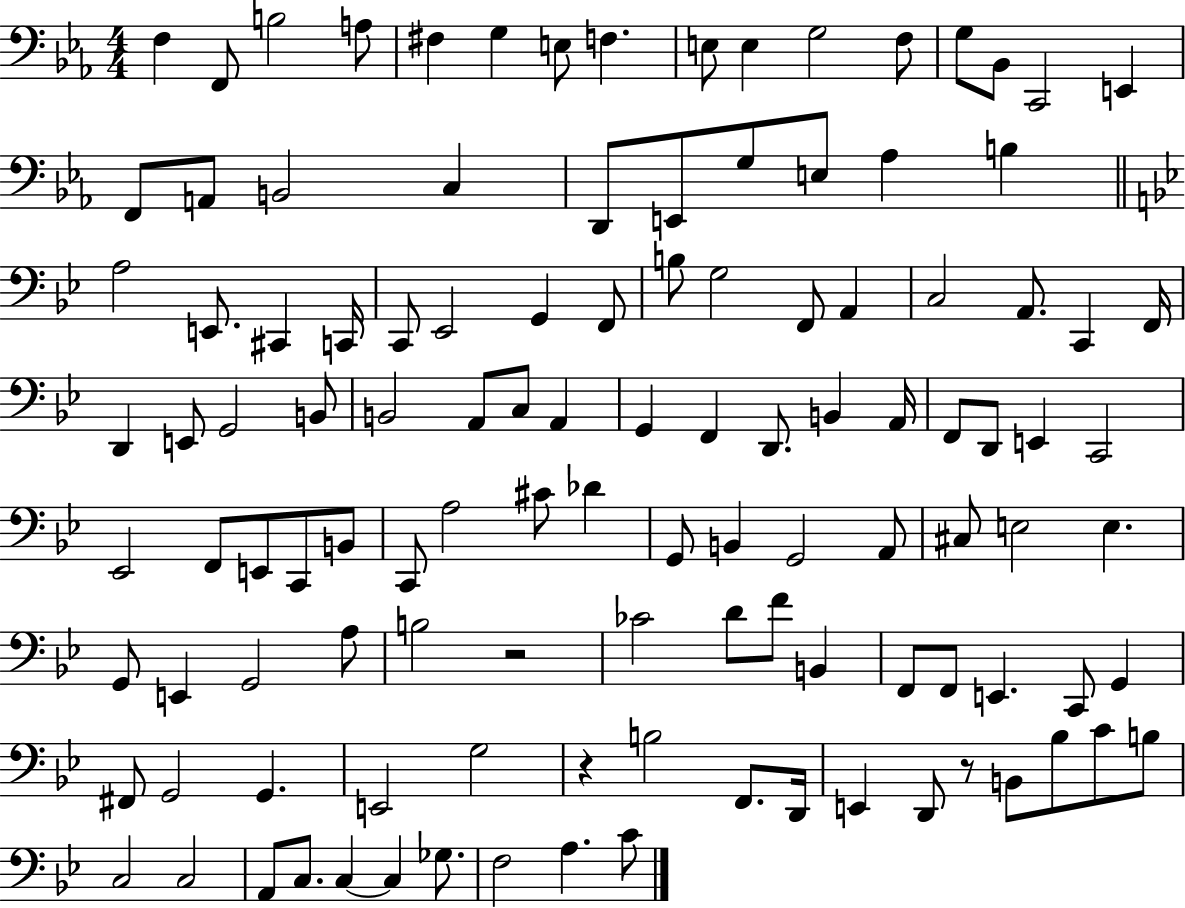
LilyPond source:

{
  \clef bass
  \numericTimeSignature
  \time 4/4
  \key ees \major
  f4 f,8 b2 a8 | fis4 g4 e8 f4. | e8 e4 g2 f8 | g8 bes,8 c,2 e,4 | \break f,8 a,8 b,2 c4 | d,8 e,8 g8 e8 aes4 b4 | \bar "||" \break \key bes \major a2 e,8. cis,4 c,16 | c,8 ees,2 g,4 f,8 | b8 g2 f,8 a,4 | c2 a,8. c,4 f,16 | \break d,4 e,8 g,2 b,8 | b,2 a,8 c8 a,4 | g,4 f,4 d,8. b,4 a,16 | f,8 d,8 e,4 c,2 | \break ees,2 f,8 e,8 c,8 b,8 | c,8 a2 cis'8 des'4 | g,8 b,4 g,2 a,8 | cis8 e2 e4. | \break g,8 e,4 g,2 a8 | b2 r2 | ces'2 d'8 f'8 b,4 | f,8 f,8 e,4. c,8 g,4 | \break fis,8 g,2 g,4. | e,2 g2 | r4 b2 f,8. d,16 | e,4 d,8 r8 b,8 bes8 c'8 b8 | \break c2 c2 | a,8 c8. c4~ c4 ges8. | f2 a4. c'8 | \bar "|."
}